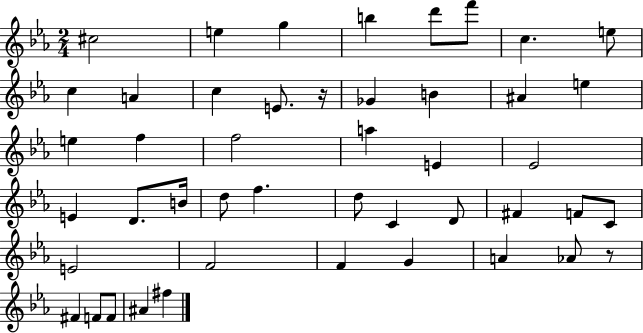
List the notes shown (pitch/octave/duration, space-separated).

C#5/h E5/q G5/q B5/q D6/e F6/e C5/q. E5/e C5/q A4/q C5/q E4/e. R/s Gb4/q B4/q A#4/q E5/q E5/q F5/q F5/h A5/q E4/q Eb4/h E4/q D4/e. B4/s D5/e F5/q. D5/e C4/q D4/e F#4/q F4/e C4/e E4/h F4/h F4/q G4/q A4/q Ab4/e R/e F#4/q F4/e F4/e A#4/q F#5/q